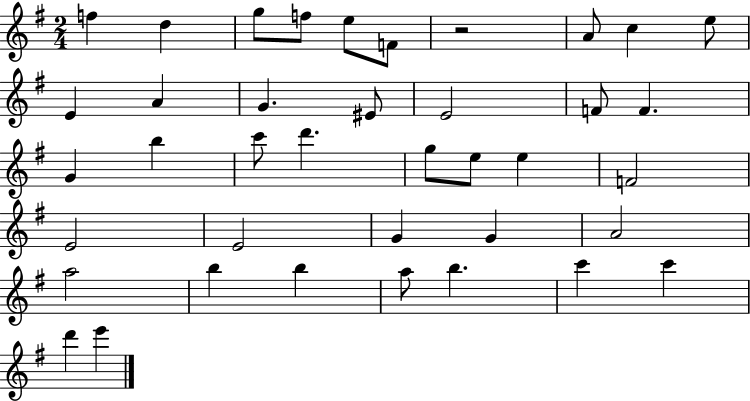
{
  \clef treble
  \numericTimeSignature
  \time 2/4
  \key g \major
  f''4 d''4 | g''8 f''8 e''8 f'8 | r2 | a'8 c''4 e''8 | \break e'4 a'4 | g'4. eis'8 | e'2 | f'8 f'4. | \break g'4 b''4 | c'''8 d'''4. | g''8 e''8 e''4 | f'2 | \break e'2 | e'2 | g'4 g'4 | a'2 | \break a''2 | b''4 b''4 | a''8 b''4. | c'''4 c'''4 | \break d'''4 e'''4 | \bar "|."
}